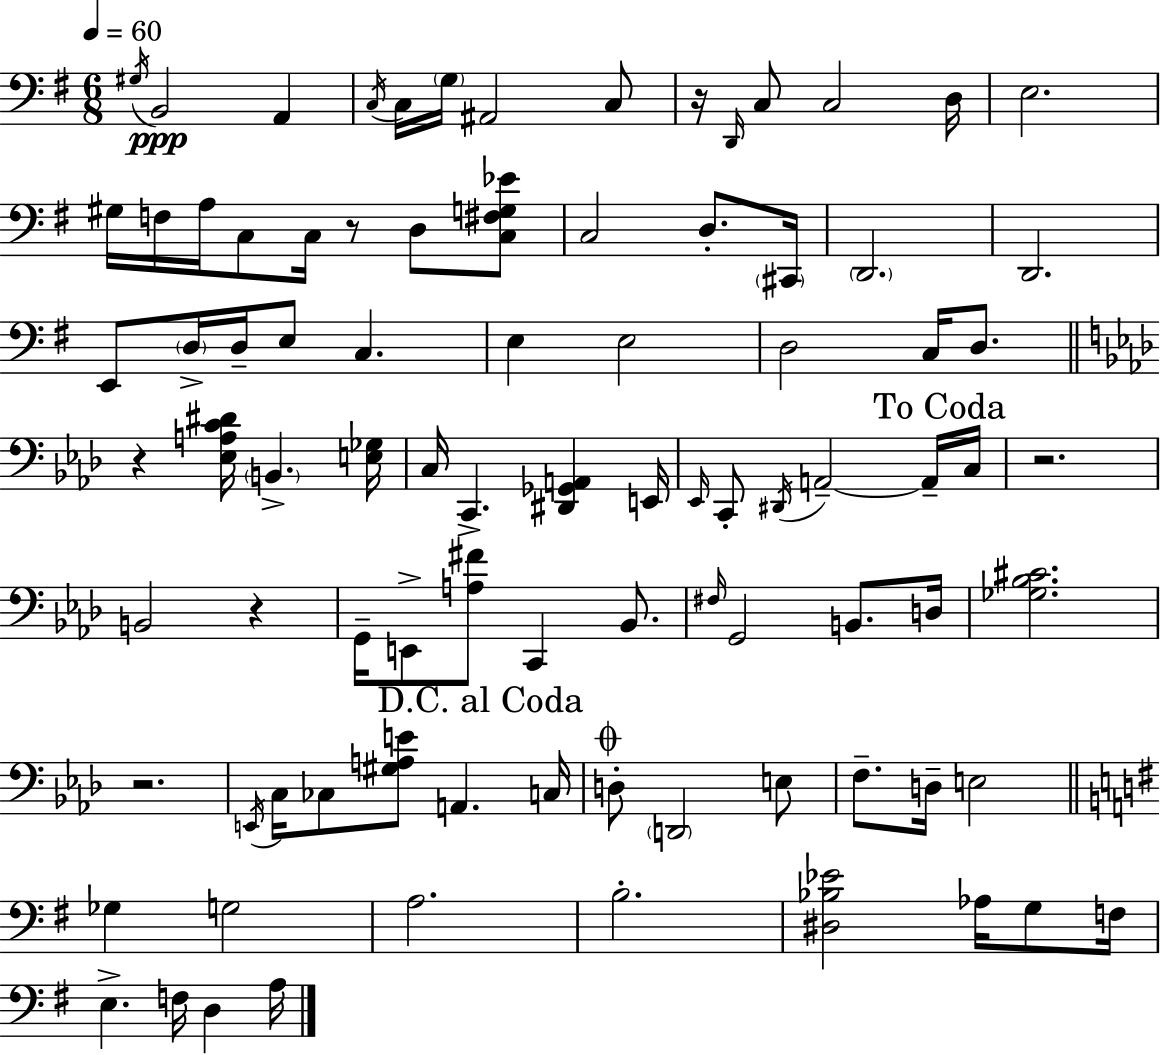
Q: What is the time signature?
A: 6/8